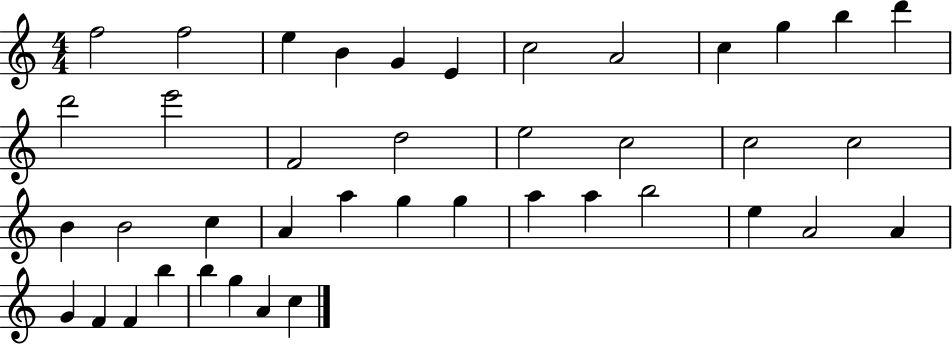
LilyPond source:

{
  \clef treble
  \numericTimeSignature
  \time 4/4
  \key c \major
  f''2 f''2 | e''4 b'4 g'4 e'4 | c''2 a'2 | c''4 g''4 b''4 d'''4 | \break d'''2 e'''2 | f'2 d''2 | e''2 c''2 | c''2 c''2 | \break b'4 b'2 c''4 | a'4 a''4 g''4 g''4 | a''4 a''4 b''2 | e''4 a'2 a'4 | \break g'4 f'4 f'4 b''4 | b''4 g''4 a'4 c''4 | \bar "|."
}